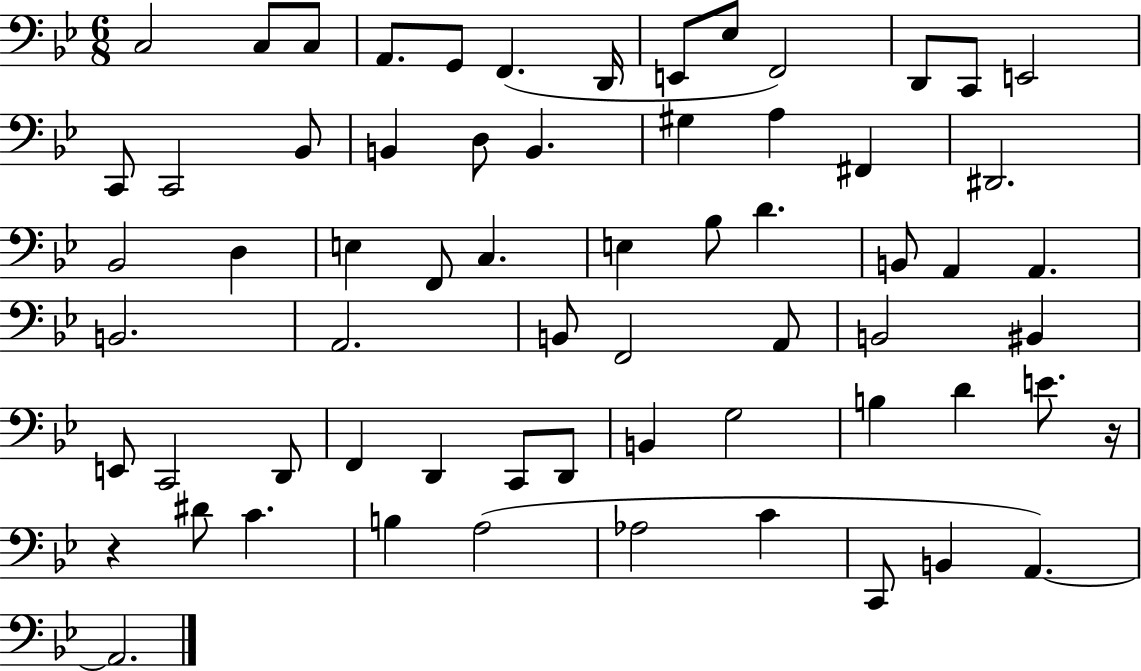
{
  \clef bass
  \numericTimeSignature
  \time 6/8
  \key bes \major
  c2 c8 c8 | a,8. g,8 f,4.( d,16 | e,8 ees8 f,2) | d,8 c,8 e,2 | \break c,8 c,2 bes,8 | b,4 d8 b,4. | gis4 a4 fis,4 | dis,2. | \break bes,2 d4 | e4 f,8 c4. | e4 bes8 d'4. | b,8 a,4 a,4. | \break b,2. | a,2. | b,8 f,2 a,8 | b,2 bis,4 | \break e,8 c,2 d,8 | f,4 d,4 c,8 d,8 | b,4 g2 | b4 d'4 e'8. r16 | \break r4 dis'8 c'4. | b4 a2( | aes2 c'4 | c,8 b,4 a,4.~) | \break a,2. | \bar "|."
}